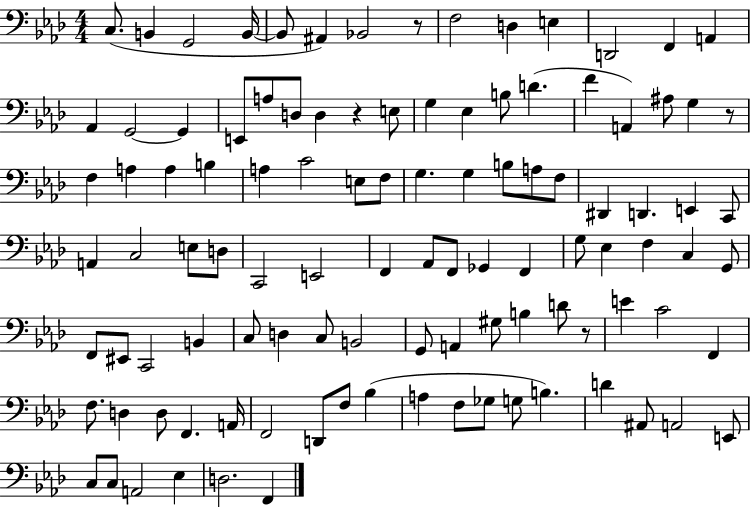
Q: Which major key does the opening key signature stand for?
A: Ab major